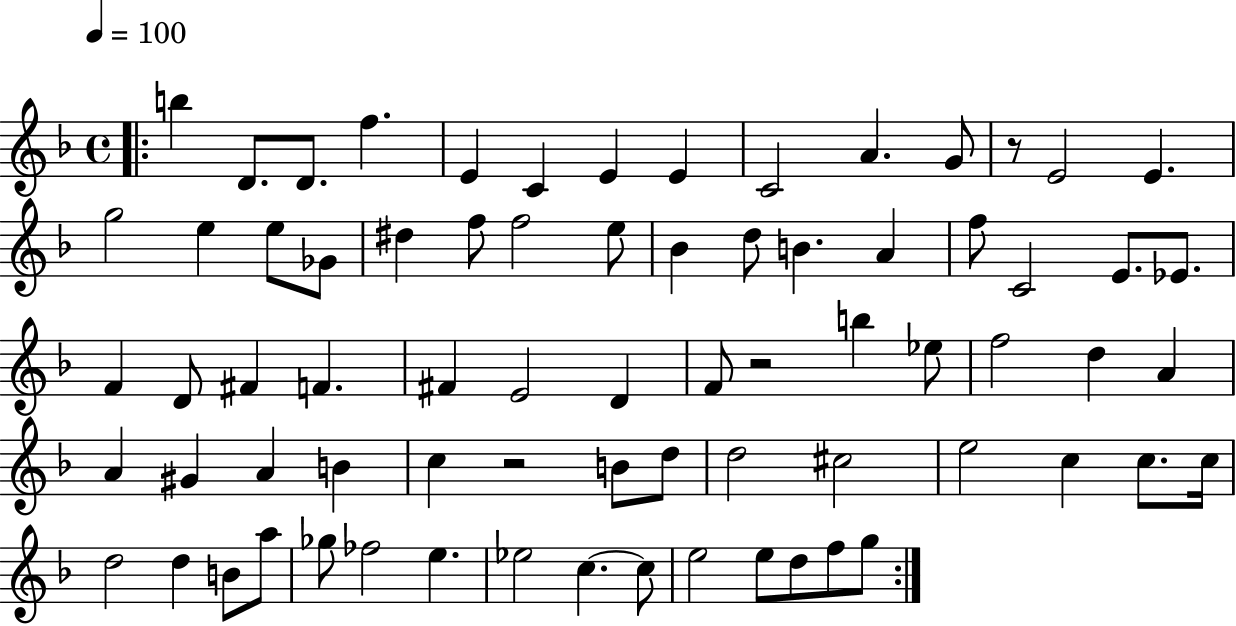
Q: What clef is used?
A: treble